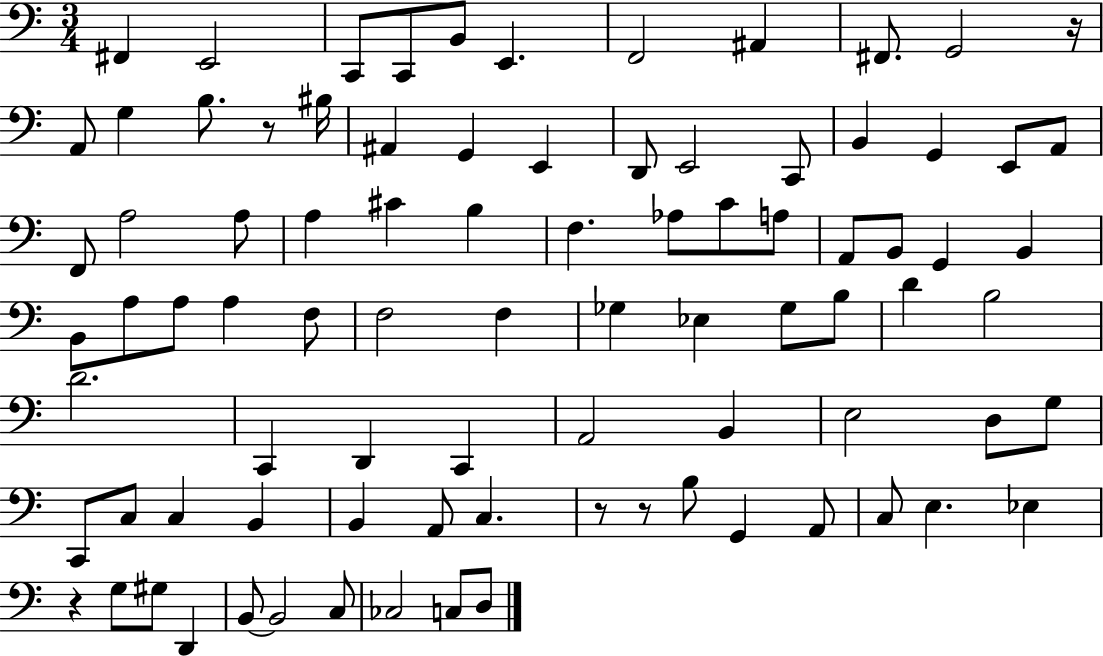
X:1
T:
M:3/4
L:1/8
K:C clef=bass
^F,,2 E,,4 | C,, C,, B,, E,,3 | F,,4 ^A,,2 | ^F,,3/2 G,,4 z/2 |
A,, G,2 B,3/2 z ^B,/2 | ^A,,2 G,,2 E,,2 | D,, E,,4 C,, | B,,2 G,,2 E,, A,, |
F,, A,4 A, | A,2 ^C2 B,2 | F,3 _A, C =A, | A,, B,, G,,2 B,,2 |
B,, A, A, A,2 F, | F,4 F,2 | _G,2 _E,2 _G, B, | D2 B,4 |
D6 | C,,2 D,,2 C,,2 | A,,4 B,,2 | E,4 D, G, |
C,, C, C,2 B,,2 | B,,2 A,, C,3 | z z B, G,,2 A,, | C, E,3 _E,2 |
z2 G, ^G, D,,2 | B,,- B,,4 C, | _C,4 =C, D, |]